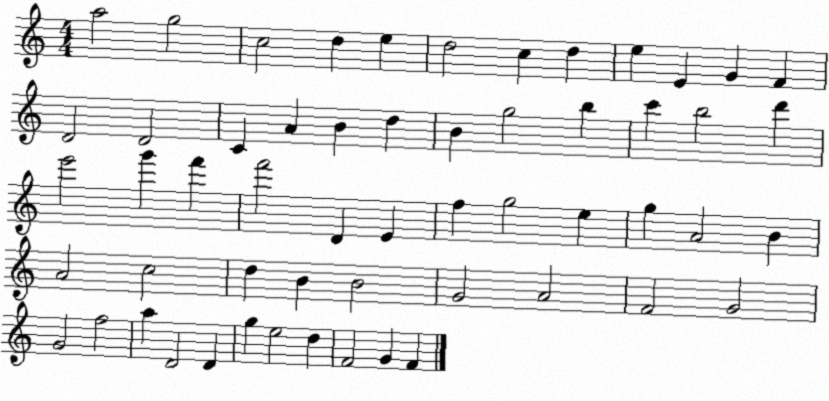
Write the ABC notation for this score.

X:1
T:
M:4/4
L:1/8
K:C
a4 g4 | c4 d2 e2 | d4 c2 d2 | e2 E2 G2 F2 |
D4 D4 | C2 A2 B2 d2 | B2 g4 b2 | c'2 b4 d'2 |
e'4 g'2 f'2 | f'4 D2 E2 | f2 g4 e2 | g2 A4 B2 |
A4 c4 | d2 B2 B4 | G4 A4 | F4 G4 |
G4 f4 | a2 D4 D2 | g2 e4 d2 | F4 G2 F2 |]